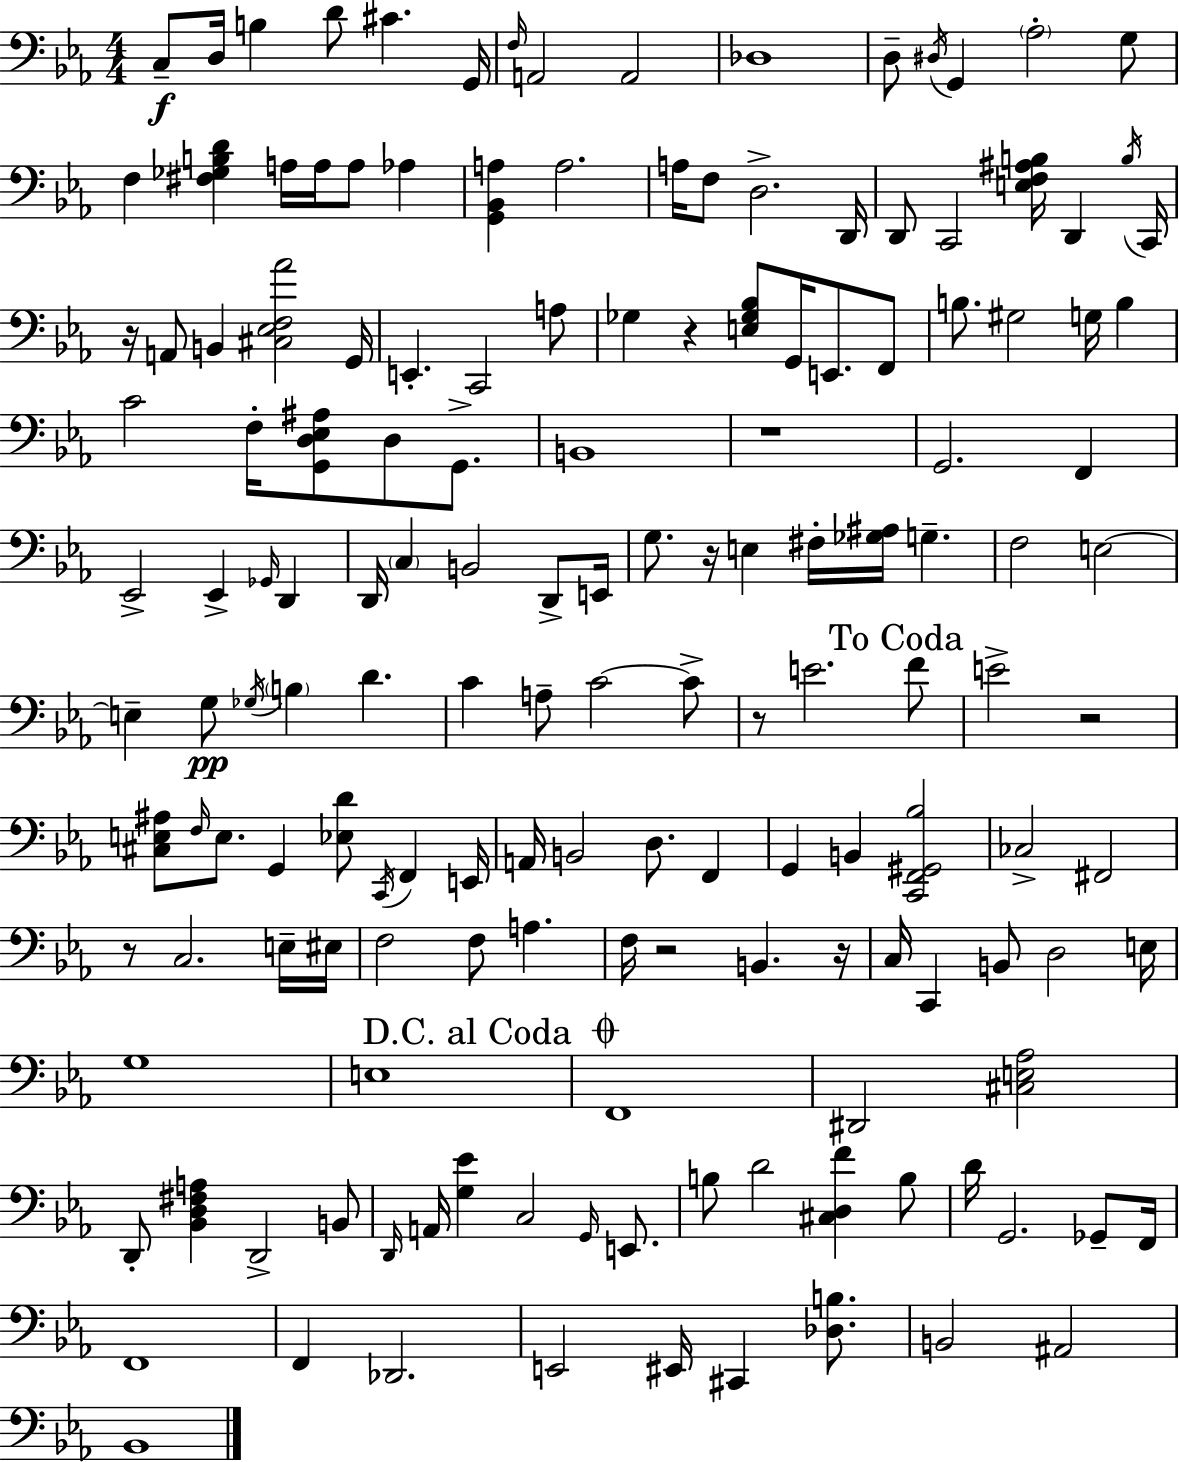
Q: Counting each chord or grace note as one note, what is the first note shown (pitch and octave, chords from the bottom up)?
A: C3